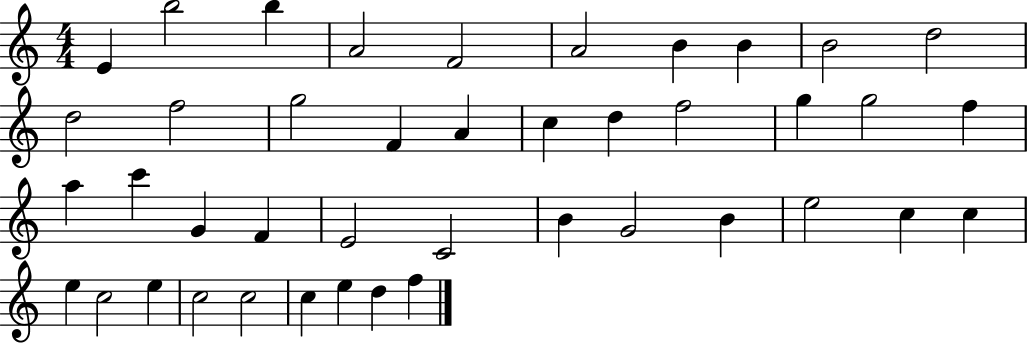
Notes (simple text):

E4/q B5/h B5/q A4/h F4/h A4/h B4/q B4/q B4/h D5/h D5/h F5/h G5/h F4/q A4/q C5/q D5/q F5/h G5/q G5/h F5/q A5/q C6/q G4/q F4/q E4/h C4/h B4/q G4/h B4/q E5/h C5/q C5/q E5/q C5/h E5/q C5/h C5/h C5/q E5/q D5/q F5/q